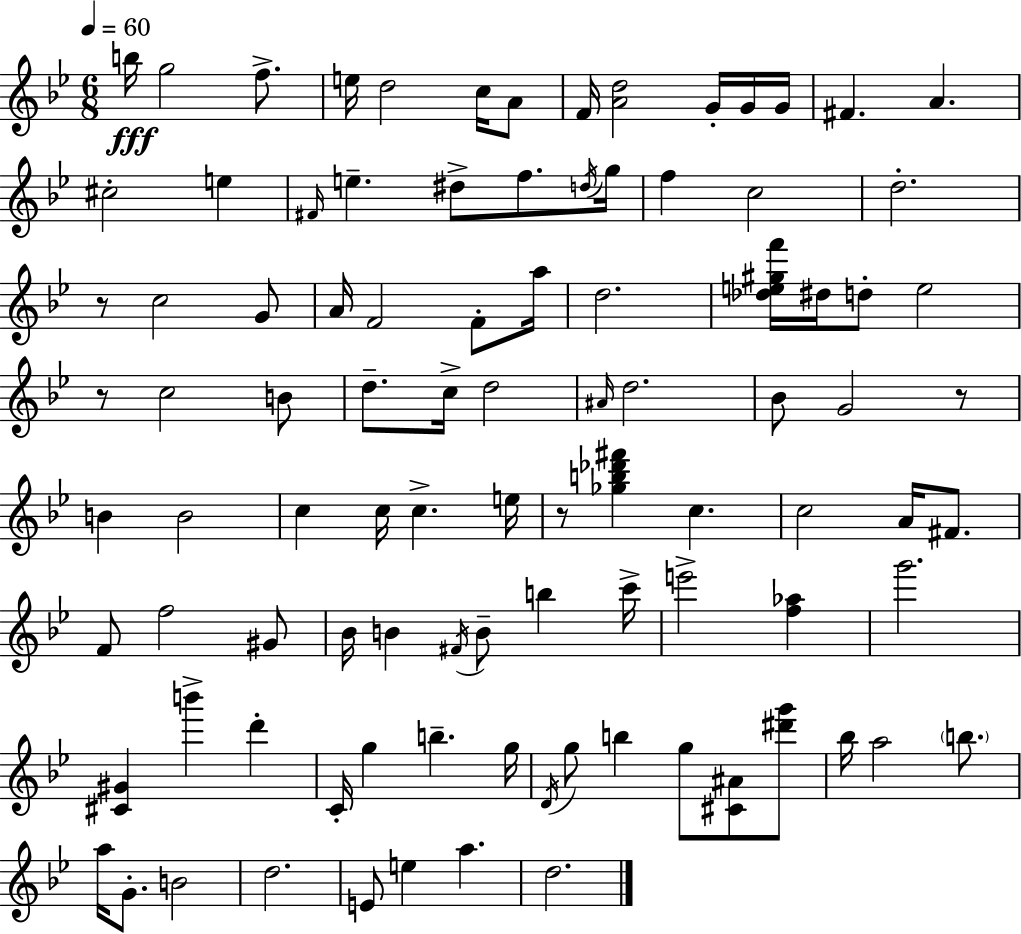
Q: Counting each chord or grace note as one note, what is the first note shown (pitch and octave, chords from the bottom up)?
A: B5